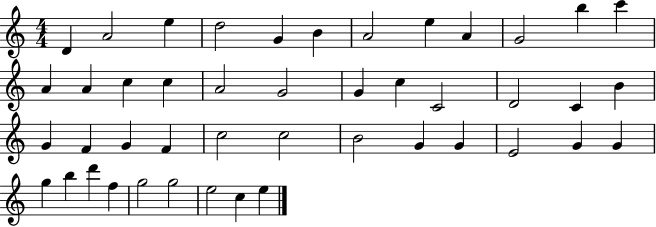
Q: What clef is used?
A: treble